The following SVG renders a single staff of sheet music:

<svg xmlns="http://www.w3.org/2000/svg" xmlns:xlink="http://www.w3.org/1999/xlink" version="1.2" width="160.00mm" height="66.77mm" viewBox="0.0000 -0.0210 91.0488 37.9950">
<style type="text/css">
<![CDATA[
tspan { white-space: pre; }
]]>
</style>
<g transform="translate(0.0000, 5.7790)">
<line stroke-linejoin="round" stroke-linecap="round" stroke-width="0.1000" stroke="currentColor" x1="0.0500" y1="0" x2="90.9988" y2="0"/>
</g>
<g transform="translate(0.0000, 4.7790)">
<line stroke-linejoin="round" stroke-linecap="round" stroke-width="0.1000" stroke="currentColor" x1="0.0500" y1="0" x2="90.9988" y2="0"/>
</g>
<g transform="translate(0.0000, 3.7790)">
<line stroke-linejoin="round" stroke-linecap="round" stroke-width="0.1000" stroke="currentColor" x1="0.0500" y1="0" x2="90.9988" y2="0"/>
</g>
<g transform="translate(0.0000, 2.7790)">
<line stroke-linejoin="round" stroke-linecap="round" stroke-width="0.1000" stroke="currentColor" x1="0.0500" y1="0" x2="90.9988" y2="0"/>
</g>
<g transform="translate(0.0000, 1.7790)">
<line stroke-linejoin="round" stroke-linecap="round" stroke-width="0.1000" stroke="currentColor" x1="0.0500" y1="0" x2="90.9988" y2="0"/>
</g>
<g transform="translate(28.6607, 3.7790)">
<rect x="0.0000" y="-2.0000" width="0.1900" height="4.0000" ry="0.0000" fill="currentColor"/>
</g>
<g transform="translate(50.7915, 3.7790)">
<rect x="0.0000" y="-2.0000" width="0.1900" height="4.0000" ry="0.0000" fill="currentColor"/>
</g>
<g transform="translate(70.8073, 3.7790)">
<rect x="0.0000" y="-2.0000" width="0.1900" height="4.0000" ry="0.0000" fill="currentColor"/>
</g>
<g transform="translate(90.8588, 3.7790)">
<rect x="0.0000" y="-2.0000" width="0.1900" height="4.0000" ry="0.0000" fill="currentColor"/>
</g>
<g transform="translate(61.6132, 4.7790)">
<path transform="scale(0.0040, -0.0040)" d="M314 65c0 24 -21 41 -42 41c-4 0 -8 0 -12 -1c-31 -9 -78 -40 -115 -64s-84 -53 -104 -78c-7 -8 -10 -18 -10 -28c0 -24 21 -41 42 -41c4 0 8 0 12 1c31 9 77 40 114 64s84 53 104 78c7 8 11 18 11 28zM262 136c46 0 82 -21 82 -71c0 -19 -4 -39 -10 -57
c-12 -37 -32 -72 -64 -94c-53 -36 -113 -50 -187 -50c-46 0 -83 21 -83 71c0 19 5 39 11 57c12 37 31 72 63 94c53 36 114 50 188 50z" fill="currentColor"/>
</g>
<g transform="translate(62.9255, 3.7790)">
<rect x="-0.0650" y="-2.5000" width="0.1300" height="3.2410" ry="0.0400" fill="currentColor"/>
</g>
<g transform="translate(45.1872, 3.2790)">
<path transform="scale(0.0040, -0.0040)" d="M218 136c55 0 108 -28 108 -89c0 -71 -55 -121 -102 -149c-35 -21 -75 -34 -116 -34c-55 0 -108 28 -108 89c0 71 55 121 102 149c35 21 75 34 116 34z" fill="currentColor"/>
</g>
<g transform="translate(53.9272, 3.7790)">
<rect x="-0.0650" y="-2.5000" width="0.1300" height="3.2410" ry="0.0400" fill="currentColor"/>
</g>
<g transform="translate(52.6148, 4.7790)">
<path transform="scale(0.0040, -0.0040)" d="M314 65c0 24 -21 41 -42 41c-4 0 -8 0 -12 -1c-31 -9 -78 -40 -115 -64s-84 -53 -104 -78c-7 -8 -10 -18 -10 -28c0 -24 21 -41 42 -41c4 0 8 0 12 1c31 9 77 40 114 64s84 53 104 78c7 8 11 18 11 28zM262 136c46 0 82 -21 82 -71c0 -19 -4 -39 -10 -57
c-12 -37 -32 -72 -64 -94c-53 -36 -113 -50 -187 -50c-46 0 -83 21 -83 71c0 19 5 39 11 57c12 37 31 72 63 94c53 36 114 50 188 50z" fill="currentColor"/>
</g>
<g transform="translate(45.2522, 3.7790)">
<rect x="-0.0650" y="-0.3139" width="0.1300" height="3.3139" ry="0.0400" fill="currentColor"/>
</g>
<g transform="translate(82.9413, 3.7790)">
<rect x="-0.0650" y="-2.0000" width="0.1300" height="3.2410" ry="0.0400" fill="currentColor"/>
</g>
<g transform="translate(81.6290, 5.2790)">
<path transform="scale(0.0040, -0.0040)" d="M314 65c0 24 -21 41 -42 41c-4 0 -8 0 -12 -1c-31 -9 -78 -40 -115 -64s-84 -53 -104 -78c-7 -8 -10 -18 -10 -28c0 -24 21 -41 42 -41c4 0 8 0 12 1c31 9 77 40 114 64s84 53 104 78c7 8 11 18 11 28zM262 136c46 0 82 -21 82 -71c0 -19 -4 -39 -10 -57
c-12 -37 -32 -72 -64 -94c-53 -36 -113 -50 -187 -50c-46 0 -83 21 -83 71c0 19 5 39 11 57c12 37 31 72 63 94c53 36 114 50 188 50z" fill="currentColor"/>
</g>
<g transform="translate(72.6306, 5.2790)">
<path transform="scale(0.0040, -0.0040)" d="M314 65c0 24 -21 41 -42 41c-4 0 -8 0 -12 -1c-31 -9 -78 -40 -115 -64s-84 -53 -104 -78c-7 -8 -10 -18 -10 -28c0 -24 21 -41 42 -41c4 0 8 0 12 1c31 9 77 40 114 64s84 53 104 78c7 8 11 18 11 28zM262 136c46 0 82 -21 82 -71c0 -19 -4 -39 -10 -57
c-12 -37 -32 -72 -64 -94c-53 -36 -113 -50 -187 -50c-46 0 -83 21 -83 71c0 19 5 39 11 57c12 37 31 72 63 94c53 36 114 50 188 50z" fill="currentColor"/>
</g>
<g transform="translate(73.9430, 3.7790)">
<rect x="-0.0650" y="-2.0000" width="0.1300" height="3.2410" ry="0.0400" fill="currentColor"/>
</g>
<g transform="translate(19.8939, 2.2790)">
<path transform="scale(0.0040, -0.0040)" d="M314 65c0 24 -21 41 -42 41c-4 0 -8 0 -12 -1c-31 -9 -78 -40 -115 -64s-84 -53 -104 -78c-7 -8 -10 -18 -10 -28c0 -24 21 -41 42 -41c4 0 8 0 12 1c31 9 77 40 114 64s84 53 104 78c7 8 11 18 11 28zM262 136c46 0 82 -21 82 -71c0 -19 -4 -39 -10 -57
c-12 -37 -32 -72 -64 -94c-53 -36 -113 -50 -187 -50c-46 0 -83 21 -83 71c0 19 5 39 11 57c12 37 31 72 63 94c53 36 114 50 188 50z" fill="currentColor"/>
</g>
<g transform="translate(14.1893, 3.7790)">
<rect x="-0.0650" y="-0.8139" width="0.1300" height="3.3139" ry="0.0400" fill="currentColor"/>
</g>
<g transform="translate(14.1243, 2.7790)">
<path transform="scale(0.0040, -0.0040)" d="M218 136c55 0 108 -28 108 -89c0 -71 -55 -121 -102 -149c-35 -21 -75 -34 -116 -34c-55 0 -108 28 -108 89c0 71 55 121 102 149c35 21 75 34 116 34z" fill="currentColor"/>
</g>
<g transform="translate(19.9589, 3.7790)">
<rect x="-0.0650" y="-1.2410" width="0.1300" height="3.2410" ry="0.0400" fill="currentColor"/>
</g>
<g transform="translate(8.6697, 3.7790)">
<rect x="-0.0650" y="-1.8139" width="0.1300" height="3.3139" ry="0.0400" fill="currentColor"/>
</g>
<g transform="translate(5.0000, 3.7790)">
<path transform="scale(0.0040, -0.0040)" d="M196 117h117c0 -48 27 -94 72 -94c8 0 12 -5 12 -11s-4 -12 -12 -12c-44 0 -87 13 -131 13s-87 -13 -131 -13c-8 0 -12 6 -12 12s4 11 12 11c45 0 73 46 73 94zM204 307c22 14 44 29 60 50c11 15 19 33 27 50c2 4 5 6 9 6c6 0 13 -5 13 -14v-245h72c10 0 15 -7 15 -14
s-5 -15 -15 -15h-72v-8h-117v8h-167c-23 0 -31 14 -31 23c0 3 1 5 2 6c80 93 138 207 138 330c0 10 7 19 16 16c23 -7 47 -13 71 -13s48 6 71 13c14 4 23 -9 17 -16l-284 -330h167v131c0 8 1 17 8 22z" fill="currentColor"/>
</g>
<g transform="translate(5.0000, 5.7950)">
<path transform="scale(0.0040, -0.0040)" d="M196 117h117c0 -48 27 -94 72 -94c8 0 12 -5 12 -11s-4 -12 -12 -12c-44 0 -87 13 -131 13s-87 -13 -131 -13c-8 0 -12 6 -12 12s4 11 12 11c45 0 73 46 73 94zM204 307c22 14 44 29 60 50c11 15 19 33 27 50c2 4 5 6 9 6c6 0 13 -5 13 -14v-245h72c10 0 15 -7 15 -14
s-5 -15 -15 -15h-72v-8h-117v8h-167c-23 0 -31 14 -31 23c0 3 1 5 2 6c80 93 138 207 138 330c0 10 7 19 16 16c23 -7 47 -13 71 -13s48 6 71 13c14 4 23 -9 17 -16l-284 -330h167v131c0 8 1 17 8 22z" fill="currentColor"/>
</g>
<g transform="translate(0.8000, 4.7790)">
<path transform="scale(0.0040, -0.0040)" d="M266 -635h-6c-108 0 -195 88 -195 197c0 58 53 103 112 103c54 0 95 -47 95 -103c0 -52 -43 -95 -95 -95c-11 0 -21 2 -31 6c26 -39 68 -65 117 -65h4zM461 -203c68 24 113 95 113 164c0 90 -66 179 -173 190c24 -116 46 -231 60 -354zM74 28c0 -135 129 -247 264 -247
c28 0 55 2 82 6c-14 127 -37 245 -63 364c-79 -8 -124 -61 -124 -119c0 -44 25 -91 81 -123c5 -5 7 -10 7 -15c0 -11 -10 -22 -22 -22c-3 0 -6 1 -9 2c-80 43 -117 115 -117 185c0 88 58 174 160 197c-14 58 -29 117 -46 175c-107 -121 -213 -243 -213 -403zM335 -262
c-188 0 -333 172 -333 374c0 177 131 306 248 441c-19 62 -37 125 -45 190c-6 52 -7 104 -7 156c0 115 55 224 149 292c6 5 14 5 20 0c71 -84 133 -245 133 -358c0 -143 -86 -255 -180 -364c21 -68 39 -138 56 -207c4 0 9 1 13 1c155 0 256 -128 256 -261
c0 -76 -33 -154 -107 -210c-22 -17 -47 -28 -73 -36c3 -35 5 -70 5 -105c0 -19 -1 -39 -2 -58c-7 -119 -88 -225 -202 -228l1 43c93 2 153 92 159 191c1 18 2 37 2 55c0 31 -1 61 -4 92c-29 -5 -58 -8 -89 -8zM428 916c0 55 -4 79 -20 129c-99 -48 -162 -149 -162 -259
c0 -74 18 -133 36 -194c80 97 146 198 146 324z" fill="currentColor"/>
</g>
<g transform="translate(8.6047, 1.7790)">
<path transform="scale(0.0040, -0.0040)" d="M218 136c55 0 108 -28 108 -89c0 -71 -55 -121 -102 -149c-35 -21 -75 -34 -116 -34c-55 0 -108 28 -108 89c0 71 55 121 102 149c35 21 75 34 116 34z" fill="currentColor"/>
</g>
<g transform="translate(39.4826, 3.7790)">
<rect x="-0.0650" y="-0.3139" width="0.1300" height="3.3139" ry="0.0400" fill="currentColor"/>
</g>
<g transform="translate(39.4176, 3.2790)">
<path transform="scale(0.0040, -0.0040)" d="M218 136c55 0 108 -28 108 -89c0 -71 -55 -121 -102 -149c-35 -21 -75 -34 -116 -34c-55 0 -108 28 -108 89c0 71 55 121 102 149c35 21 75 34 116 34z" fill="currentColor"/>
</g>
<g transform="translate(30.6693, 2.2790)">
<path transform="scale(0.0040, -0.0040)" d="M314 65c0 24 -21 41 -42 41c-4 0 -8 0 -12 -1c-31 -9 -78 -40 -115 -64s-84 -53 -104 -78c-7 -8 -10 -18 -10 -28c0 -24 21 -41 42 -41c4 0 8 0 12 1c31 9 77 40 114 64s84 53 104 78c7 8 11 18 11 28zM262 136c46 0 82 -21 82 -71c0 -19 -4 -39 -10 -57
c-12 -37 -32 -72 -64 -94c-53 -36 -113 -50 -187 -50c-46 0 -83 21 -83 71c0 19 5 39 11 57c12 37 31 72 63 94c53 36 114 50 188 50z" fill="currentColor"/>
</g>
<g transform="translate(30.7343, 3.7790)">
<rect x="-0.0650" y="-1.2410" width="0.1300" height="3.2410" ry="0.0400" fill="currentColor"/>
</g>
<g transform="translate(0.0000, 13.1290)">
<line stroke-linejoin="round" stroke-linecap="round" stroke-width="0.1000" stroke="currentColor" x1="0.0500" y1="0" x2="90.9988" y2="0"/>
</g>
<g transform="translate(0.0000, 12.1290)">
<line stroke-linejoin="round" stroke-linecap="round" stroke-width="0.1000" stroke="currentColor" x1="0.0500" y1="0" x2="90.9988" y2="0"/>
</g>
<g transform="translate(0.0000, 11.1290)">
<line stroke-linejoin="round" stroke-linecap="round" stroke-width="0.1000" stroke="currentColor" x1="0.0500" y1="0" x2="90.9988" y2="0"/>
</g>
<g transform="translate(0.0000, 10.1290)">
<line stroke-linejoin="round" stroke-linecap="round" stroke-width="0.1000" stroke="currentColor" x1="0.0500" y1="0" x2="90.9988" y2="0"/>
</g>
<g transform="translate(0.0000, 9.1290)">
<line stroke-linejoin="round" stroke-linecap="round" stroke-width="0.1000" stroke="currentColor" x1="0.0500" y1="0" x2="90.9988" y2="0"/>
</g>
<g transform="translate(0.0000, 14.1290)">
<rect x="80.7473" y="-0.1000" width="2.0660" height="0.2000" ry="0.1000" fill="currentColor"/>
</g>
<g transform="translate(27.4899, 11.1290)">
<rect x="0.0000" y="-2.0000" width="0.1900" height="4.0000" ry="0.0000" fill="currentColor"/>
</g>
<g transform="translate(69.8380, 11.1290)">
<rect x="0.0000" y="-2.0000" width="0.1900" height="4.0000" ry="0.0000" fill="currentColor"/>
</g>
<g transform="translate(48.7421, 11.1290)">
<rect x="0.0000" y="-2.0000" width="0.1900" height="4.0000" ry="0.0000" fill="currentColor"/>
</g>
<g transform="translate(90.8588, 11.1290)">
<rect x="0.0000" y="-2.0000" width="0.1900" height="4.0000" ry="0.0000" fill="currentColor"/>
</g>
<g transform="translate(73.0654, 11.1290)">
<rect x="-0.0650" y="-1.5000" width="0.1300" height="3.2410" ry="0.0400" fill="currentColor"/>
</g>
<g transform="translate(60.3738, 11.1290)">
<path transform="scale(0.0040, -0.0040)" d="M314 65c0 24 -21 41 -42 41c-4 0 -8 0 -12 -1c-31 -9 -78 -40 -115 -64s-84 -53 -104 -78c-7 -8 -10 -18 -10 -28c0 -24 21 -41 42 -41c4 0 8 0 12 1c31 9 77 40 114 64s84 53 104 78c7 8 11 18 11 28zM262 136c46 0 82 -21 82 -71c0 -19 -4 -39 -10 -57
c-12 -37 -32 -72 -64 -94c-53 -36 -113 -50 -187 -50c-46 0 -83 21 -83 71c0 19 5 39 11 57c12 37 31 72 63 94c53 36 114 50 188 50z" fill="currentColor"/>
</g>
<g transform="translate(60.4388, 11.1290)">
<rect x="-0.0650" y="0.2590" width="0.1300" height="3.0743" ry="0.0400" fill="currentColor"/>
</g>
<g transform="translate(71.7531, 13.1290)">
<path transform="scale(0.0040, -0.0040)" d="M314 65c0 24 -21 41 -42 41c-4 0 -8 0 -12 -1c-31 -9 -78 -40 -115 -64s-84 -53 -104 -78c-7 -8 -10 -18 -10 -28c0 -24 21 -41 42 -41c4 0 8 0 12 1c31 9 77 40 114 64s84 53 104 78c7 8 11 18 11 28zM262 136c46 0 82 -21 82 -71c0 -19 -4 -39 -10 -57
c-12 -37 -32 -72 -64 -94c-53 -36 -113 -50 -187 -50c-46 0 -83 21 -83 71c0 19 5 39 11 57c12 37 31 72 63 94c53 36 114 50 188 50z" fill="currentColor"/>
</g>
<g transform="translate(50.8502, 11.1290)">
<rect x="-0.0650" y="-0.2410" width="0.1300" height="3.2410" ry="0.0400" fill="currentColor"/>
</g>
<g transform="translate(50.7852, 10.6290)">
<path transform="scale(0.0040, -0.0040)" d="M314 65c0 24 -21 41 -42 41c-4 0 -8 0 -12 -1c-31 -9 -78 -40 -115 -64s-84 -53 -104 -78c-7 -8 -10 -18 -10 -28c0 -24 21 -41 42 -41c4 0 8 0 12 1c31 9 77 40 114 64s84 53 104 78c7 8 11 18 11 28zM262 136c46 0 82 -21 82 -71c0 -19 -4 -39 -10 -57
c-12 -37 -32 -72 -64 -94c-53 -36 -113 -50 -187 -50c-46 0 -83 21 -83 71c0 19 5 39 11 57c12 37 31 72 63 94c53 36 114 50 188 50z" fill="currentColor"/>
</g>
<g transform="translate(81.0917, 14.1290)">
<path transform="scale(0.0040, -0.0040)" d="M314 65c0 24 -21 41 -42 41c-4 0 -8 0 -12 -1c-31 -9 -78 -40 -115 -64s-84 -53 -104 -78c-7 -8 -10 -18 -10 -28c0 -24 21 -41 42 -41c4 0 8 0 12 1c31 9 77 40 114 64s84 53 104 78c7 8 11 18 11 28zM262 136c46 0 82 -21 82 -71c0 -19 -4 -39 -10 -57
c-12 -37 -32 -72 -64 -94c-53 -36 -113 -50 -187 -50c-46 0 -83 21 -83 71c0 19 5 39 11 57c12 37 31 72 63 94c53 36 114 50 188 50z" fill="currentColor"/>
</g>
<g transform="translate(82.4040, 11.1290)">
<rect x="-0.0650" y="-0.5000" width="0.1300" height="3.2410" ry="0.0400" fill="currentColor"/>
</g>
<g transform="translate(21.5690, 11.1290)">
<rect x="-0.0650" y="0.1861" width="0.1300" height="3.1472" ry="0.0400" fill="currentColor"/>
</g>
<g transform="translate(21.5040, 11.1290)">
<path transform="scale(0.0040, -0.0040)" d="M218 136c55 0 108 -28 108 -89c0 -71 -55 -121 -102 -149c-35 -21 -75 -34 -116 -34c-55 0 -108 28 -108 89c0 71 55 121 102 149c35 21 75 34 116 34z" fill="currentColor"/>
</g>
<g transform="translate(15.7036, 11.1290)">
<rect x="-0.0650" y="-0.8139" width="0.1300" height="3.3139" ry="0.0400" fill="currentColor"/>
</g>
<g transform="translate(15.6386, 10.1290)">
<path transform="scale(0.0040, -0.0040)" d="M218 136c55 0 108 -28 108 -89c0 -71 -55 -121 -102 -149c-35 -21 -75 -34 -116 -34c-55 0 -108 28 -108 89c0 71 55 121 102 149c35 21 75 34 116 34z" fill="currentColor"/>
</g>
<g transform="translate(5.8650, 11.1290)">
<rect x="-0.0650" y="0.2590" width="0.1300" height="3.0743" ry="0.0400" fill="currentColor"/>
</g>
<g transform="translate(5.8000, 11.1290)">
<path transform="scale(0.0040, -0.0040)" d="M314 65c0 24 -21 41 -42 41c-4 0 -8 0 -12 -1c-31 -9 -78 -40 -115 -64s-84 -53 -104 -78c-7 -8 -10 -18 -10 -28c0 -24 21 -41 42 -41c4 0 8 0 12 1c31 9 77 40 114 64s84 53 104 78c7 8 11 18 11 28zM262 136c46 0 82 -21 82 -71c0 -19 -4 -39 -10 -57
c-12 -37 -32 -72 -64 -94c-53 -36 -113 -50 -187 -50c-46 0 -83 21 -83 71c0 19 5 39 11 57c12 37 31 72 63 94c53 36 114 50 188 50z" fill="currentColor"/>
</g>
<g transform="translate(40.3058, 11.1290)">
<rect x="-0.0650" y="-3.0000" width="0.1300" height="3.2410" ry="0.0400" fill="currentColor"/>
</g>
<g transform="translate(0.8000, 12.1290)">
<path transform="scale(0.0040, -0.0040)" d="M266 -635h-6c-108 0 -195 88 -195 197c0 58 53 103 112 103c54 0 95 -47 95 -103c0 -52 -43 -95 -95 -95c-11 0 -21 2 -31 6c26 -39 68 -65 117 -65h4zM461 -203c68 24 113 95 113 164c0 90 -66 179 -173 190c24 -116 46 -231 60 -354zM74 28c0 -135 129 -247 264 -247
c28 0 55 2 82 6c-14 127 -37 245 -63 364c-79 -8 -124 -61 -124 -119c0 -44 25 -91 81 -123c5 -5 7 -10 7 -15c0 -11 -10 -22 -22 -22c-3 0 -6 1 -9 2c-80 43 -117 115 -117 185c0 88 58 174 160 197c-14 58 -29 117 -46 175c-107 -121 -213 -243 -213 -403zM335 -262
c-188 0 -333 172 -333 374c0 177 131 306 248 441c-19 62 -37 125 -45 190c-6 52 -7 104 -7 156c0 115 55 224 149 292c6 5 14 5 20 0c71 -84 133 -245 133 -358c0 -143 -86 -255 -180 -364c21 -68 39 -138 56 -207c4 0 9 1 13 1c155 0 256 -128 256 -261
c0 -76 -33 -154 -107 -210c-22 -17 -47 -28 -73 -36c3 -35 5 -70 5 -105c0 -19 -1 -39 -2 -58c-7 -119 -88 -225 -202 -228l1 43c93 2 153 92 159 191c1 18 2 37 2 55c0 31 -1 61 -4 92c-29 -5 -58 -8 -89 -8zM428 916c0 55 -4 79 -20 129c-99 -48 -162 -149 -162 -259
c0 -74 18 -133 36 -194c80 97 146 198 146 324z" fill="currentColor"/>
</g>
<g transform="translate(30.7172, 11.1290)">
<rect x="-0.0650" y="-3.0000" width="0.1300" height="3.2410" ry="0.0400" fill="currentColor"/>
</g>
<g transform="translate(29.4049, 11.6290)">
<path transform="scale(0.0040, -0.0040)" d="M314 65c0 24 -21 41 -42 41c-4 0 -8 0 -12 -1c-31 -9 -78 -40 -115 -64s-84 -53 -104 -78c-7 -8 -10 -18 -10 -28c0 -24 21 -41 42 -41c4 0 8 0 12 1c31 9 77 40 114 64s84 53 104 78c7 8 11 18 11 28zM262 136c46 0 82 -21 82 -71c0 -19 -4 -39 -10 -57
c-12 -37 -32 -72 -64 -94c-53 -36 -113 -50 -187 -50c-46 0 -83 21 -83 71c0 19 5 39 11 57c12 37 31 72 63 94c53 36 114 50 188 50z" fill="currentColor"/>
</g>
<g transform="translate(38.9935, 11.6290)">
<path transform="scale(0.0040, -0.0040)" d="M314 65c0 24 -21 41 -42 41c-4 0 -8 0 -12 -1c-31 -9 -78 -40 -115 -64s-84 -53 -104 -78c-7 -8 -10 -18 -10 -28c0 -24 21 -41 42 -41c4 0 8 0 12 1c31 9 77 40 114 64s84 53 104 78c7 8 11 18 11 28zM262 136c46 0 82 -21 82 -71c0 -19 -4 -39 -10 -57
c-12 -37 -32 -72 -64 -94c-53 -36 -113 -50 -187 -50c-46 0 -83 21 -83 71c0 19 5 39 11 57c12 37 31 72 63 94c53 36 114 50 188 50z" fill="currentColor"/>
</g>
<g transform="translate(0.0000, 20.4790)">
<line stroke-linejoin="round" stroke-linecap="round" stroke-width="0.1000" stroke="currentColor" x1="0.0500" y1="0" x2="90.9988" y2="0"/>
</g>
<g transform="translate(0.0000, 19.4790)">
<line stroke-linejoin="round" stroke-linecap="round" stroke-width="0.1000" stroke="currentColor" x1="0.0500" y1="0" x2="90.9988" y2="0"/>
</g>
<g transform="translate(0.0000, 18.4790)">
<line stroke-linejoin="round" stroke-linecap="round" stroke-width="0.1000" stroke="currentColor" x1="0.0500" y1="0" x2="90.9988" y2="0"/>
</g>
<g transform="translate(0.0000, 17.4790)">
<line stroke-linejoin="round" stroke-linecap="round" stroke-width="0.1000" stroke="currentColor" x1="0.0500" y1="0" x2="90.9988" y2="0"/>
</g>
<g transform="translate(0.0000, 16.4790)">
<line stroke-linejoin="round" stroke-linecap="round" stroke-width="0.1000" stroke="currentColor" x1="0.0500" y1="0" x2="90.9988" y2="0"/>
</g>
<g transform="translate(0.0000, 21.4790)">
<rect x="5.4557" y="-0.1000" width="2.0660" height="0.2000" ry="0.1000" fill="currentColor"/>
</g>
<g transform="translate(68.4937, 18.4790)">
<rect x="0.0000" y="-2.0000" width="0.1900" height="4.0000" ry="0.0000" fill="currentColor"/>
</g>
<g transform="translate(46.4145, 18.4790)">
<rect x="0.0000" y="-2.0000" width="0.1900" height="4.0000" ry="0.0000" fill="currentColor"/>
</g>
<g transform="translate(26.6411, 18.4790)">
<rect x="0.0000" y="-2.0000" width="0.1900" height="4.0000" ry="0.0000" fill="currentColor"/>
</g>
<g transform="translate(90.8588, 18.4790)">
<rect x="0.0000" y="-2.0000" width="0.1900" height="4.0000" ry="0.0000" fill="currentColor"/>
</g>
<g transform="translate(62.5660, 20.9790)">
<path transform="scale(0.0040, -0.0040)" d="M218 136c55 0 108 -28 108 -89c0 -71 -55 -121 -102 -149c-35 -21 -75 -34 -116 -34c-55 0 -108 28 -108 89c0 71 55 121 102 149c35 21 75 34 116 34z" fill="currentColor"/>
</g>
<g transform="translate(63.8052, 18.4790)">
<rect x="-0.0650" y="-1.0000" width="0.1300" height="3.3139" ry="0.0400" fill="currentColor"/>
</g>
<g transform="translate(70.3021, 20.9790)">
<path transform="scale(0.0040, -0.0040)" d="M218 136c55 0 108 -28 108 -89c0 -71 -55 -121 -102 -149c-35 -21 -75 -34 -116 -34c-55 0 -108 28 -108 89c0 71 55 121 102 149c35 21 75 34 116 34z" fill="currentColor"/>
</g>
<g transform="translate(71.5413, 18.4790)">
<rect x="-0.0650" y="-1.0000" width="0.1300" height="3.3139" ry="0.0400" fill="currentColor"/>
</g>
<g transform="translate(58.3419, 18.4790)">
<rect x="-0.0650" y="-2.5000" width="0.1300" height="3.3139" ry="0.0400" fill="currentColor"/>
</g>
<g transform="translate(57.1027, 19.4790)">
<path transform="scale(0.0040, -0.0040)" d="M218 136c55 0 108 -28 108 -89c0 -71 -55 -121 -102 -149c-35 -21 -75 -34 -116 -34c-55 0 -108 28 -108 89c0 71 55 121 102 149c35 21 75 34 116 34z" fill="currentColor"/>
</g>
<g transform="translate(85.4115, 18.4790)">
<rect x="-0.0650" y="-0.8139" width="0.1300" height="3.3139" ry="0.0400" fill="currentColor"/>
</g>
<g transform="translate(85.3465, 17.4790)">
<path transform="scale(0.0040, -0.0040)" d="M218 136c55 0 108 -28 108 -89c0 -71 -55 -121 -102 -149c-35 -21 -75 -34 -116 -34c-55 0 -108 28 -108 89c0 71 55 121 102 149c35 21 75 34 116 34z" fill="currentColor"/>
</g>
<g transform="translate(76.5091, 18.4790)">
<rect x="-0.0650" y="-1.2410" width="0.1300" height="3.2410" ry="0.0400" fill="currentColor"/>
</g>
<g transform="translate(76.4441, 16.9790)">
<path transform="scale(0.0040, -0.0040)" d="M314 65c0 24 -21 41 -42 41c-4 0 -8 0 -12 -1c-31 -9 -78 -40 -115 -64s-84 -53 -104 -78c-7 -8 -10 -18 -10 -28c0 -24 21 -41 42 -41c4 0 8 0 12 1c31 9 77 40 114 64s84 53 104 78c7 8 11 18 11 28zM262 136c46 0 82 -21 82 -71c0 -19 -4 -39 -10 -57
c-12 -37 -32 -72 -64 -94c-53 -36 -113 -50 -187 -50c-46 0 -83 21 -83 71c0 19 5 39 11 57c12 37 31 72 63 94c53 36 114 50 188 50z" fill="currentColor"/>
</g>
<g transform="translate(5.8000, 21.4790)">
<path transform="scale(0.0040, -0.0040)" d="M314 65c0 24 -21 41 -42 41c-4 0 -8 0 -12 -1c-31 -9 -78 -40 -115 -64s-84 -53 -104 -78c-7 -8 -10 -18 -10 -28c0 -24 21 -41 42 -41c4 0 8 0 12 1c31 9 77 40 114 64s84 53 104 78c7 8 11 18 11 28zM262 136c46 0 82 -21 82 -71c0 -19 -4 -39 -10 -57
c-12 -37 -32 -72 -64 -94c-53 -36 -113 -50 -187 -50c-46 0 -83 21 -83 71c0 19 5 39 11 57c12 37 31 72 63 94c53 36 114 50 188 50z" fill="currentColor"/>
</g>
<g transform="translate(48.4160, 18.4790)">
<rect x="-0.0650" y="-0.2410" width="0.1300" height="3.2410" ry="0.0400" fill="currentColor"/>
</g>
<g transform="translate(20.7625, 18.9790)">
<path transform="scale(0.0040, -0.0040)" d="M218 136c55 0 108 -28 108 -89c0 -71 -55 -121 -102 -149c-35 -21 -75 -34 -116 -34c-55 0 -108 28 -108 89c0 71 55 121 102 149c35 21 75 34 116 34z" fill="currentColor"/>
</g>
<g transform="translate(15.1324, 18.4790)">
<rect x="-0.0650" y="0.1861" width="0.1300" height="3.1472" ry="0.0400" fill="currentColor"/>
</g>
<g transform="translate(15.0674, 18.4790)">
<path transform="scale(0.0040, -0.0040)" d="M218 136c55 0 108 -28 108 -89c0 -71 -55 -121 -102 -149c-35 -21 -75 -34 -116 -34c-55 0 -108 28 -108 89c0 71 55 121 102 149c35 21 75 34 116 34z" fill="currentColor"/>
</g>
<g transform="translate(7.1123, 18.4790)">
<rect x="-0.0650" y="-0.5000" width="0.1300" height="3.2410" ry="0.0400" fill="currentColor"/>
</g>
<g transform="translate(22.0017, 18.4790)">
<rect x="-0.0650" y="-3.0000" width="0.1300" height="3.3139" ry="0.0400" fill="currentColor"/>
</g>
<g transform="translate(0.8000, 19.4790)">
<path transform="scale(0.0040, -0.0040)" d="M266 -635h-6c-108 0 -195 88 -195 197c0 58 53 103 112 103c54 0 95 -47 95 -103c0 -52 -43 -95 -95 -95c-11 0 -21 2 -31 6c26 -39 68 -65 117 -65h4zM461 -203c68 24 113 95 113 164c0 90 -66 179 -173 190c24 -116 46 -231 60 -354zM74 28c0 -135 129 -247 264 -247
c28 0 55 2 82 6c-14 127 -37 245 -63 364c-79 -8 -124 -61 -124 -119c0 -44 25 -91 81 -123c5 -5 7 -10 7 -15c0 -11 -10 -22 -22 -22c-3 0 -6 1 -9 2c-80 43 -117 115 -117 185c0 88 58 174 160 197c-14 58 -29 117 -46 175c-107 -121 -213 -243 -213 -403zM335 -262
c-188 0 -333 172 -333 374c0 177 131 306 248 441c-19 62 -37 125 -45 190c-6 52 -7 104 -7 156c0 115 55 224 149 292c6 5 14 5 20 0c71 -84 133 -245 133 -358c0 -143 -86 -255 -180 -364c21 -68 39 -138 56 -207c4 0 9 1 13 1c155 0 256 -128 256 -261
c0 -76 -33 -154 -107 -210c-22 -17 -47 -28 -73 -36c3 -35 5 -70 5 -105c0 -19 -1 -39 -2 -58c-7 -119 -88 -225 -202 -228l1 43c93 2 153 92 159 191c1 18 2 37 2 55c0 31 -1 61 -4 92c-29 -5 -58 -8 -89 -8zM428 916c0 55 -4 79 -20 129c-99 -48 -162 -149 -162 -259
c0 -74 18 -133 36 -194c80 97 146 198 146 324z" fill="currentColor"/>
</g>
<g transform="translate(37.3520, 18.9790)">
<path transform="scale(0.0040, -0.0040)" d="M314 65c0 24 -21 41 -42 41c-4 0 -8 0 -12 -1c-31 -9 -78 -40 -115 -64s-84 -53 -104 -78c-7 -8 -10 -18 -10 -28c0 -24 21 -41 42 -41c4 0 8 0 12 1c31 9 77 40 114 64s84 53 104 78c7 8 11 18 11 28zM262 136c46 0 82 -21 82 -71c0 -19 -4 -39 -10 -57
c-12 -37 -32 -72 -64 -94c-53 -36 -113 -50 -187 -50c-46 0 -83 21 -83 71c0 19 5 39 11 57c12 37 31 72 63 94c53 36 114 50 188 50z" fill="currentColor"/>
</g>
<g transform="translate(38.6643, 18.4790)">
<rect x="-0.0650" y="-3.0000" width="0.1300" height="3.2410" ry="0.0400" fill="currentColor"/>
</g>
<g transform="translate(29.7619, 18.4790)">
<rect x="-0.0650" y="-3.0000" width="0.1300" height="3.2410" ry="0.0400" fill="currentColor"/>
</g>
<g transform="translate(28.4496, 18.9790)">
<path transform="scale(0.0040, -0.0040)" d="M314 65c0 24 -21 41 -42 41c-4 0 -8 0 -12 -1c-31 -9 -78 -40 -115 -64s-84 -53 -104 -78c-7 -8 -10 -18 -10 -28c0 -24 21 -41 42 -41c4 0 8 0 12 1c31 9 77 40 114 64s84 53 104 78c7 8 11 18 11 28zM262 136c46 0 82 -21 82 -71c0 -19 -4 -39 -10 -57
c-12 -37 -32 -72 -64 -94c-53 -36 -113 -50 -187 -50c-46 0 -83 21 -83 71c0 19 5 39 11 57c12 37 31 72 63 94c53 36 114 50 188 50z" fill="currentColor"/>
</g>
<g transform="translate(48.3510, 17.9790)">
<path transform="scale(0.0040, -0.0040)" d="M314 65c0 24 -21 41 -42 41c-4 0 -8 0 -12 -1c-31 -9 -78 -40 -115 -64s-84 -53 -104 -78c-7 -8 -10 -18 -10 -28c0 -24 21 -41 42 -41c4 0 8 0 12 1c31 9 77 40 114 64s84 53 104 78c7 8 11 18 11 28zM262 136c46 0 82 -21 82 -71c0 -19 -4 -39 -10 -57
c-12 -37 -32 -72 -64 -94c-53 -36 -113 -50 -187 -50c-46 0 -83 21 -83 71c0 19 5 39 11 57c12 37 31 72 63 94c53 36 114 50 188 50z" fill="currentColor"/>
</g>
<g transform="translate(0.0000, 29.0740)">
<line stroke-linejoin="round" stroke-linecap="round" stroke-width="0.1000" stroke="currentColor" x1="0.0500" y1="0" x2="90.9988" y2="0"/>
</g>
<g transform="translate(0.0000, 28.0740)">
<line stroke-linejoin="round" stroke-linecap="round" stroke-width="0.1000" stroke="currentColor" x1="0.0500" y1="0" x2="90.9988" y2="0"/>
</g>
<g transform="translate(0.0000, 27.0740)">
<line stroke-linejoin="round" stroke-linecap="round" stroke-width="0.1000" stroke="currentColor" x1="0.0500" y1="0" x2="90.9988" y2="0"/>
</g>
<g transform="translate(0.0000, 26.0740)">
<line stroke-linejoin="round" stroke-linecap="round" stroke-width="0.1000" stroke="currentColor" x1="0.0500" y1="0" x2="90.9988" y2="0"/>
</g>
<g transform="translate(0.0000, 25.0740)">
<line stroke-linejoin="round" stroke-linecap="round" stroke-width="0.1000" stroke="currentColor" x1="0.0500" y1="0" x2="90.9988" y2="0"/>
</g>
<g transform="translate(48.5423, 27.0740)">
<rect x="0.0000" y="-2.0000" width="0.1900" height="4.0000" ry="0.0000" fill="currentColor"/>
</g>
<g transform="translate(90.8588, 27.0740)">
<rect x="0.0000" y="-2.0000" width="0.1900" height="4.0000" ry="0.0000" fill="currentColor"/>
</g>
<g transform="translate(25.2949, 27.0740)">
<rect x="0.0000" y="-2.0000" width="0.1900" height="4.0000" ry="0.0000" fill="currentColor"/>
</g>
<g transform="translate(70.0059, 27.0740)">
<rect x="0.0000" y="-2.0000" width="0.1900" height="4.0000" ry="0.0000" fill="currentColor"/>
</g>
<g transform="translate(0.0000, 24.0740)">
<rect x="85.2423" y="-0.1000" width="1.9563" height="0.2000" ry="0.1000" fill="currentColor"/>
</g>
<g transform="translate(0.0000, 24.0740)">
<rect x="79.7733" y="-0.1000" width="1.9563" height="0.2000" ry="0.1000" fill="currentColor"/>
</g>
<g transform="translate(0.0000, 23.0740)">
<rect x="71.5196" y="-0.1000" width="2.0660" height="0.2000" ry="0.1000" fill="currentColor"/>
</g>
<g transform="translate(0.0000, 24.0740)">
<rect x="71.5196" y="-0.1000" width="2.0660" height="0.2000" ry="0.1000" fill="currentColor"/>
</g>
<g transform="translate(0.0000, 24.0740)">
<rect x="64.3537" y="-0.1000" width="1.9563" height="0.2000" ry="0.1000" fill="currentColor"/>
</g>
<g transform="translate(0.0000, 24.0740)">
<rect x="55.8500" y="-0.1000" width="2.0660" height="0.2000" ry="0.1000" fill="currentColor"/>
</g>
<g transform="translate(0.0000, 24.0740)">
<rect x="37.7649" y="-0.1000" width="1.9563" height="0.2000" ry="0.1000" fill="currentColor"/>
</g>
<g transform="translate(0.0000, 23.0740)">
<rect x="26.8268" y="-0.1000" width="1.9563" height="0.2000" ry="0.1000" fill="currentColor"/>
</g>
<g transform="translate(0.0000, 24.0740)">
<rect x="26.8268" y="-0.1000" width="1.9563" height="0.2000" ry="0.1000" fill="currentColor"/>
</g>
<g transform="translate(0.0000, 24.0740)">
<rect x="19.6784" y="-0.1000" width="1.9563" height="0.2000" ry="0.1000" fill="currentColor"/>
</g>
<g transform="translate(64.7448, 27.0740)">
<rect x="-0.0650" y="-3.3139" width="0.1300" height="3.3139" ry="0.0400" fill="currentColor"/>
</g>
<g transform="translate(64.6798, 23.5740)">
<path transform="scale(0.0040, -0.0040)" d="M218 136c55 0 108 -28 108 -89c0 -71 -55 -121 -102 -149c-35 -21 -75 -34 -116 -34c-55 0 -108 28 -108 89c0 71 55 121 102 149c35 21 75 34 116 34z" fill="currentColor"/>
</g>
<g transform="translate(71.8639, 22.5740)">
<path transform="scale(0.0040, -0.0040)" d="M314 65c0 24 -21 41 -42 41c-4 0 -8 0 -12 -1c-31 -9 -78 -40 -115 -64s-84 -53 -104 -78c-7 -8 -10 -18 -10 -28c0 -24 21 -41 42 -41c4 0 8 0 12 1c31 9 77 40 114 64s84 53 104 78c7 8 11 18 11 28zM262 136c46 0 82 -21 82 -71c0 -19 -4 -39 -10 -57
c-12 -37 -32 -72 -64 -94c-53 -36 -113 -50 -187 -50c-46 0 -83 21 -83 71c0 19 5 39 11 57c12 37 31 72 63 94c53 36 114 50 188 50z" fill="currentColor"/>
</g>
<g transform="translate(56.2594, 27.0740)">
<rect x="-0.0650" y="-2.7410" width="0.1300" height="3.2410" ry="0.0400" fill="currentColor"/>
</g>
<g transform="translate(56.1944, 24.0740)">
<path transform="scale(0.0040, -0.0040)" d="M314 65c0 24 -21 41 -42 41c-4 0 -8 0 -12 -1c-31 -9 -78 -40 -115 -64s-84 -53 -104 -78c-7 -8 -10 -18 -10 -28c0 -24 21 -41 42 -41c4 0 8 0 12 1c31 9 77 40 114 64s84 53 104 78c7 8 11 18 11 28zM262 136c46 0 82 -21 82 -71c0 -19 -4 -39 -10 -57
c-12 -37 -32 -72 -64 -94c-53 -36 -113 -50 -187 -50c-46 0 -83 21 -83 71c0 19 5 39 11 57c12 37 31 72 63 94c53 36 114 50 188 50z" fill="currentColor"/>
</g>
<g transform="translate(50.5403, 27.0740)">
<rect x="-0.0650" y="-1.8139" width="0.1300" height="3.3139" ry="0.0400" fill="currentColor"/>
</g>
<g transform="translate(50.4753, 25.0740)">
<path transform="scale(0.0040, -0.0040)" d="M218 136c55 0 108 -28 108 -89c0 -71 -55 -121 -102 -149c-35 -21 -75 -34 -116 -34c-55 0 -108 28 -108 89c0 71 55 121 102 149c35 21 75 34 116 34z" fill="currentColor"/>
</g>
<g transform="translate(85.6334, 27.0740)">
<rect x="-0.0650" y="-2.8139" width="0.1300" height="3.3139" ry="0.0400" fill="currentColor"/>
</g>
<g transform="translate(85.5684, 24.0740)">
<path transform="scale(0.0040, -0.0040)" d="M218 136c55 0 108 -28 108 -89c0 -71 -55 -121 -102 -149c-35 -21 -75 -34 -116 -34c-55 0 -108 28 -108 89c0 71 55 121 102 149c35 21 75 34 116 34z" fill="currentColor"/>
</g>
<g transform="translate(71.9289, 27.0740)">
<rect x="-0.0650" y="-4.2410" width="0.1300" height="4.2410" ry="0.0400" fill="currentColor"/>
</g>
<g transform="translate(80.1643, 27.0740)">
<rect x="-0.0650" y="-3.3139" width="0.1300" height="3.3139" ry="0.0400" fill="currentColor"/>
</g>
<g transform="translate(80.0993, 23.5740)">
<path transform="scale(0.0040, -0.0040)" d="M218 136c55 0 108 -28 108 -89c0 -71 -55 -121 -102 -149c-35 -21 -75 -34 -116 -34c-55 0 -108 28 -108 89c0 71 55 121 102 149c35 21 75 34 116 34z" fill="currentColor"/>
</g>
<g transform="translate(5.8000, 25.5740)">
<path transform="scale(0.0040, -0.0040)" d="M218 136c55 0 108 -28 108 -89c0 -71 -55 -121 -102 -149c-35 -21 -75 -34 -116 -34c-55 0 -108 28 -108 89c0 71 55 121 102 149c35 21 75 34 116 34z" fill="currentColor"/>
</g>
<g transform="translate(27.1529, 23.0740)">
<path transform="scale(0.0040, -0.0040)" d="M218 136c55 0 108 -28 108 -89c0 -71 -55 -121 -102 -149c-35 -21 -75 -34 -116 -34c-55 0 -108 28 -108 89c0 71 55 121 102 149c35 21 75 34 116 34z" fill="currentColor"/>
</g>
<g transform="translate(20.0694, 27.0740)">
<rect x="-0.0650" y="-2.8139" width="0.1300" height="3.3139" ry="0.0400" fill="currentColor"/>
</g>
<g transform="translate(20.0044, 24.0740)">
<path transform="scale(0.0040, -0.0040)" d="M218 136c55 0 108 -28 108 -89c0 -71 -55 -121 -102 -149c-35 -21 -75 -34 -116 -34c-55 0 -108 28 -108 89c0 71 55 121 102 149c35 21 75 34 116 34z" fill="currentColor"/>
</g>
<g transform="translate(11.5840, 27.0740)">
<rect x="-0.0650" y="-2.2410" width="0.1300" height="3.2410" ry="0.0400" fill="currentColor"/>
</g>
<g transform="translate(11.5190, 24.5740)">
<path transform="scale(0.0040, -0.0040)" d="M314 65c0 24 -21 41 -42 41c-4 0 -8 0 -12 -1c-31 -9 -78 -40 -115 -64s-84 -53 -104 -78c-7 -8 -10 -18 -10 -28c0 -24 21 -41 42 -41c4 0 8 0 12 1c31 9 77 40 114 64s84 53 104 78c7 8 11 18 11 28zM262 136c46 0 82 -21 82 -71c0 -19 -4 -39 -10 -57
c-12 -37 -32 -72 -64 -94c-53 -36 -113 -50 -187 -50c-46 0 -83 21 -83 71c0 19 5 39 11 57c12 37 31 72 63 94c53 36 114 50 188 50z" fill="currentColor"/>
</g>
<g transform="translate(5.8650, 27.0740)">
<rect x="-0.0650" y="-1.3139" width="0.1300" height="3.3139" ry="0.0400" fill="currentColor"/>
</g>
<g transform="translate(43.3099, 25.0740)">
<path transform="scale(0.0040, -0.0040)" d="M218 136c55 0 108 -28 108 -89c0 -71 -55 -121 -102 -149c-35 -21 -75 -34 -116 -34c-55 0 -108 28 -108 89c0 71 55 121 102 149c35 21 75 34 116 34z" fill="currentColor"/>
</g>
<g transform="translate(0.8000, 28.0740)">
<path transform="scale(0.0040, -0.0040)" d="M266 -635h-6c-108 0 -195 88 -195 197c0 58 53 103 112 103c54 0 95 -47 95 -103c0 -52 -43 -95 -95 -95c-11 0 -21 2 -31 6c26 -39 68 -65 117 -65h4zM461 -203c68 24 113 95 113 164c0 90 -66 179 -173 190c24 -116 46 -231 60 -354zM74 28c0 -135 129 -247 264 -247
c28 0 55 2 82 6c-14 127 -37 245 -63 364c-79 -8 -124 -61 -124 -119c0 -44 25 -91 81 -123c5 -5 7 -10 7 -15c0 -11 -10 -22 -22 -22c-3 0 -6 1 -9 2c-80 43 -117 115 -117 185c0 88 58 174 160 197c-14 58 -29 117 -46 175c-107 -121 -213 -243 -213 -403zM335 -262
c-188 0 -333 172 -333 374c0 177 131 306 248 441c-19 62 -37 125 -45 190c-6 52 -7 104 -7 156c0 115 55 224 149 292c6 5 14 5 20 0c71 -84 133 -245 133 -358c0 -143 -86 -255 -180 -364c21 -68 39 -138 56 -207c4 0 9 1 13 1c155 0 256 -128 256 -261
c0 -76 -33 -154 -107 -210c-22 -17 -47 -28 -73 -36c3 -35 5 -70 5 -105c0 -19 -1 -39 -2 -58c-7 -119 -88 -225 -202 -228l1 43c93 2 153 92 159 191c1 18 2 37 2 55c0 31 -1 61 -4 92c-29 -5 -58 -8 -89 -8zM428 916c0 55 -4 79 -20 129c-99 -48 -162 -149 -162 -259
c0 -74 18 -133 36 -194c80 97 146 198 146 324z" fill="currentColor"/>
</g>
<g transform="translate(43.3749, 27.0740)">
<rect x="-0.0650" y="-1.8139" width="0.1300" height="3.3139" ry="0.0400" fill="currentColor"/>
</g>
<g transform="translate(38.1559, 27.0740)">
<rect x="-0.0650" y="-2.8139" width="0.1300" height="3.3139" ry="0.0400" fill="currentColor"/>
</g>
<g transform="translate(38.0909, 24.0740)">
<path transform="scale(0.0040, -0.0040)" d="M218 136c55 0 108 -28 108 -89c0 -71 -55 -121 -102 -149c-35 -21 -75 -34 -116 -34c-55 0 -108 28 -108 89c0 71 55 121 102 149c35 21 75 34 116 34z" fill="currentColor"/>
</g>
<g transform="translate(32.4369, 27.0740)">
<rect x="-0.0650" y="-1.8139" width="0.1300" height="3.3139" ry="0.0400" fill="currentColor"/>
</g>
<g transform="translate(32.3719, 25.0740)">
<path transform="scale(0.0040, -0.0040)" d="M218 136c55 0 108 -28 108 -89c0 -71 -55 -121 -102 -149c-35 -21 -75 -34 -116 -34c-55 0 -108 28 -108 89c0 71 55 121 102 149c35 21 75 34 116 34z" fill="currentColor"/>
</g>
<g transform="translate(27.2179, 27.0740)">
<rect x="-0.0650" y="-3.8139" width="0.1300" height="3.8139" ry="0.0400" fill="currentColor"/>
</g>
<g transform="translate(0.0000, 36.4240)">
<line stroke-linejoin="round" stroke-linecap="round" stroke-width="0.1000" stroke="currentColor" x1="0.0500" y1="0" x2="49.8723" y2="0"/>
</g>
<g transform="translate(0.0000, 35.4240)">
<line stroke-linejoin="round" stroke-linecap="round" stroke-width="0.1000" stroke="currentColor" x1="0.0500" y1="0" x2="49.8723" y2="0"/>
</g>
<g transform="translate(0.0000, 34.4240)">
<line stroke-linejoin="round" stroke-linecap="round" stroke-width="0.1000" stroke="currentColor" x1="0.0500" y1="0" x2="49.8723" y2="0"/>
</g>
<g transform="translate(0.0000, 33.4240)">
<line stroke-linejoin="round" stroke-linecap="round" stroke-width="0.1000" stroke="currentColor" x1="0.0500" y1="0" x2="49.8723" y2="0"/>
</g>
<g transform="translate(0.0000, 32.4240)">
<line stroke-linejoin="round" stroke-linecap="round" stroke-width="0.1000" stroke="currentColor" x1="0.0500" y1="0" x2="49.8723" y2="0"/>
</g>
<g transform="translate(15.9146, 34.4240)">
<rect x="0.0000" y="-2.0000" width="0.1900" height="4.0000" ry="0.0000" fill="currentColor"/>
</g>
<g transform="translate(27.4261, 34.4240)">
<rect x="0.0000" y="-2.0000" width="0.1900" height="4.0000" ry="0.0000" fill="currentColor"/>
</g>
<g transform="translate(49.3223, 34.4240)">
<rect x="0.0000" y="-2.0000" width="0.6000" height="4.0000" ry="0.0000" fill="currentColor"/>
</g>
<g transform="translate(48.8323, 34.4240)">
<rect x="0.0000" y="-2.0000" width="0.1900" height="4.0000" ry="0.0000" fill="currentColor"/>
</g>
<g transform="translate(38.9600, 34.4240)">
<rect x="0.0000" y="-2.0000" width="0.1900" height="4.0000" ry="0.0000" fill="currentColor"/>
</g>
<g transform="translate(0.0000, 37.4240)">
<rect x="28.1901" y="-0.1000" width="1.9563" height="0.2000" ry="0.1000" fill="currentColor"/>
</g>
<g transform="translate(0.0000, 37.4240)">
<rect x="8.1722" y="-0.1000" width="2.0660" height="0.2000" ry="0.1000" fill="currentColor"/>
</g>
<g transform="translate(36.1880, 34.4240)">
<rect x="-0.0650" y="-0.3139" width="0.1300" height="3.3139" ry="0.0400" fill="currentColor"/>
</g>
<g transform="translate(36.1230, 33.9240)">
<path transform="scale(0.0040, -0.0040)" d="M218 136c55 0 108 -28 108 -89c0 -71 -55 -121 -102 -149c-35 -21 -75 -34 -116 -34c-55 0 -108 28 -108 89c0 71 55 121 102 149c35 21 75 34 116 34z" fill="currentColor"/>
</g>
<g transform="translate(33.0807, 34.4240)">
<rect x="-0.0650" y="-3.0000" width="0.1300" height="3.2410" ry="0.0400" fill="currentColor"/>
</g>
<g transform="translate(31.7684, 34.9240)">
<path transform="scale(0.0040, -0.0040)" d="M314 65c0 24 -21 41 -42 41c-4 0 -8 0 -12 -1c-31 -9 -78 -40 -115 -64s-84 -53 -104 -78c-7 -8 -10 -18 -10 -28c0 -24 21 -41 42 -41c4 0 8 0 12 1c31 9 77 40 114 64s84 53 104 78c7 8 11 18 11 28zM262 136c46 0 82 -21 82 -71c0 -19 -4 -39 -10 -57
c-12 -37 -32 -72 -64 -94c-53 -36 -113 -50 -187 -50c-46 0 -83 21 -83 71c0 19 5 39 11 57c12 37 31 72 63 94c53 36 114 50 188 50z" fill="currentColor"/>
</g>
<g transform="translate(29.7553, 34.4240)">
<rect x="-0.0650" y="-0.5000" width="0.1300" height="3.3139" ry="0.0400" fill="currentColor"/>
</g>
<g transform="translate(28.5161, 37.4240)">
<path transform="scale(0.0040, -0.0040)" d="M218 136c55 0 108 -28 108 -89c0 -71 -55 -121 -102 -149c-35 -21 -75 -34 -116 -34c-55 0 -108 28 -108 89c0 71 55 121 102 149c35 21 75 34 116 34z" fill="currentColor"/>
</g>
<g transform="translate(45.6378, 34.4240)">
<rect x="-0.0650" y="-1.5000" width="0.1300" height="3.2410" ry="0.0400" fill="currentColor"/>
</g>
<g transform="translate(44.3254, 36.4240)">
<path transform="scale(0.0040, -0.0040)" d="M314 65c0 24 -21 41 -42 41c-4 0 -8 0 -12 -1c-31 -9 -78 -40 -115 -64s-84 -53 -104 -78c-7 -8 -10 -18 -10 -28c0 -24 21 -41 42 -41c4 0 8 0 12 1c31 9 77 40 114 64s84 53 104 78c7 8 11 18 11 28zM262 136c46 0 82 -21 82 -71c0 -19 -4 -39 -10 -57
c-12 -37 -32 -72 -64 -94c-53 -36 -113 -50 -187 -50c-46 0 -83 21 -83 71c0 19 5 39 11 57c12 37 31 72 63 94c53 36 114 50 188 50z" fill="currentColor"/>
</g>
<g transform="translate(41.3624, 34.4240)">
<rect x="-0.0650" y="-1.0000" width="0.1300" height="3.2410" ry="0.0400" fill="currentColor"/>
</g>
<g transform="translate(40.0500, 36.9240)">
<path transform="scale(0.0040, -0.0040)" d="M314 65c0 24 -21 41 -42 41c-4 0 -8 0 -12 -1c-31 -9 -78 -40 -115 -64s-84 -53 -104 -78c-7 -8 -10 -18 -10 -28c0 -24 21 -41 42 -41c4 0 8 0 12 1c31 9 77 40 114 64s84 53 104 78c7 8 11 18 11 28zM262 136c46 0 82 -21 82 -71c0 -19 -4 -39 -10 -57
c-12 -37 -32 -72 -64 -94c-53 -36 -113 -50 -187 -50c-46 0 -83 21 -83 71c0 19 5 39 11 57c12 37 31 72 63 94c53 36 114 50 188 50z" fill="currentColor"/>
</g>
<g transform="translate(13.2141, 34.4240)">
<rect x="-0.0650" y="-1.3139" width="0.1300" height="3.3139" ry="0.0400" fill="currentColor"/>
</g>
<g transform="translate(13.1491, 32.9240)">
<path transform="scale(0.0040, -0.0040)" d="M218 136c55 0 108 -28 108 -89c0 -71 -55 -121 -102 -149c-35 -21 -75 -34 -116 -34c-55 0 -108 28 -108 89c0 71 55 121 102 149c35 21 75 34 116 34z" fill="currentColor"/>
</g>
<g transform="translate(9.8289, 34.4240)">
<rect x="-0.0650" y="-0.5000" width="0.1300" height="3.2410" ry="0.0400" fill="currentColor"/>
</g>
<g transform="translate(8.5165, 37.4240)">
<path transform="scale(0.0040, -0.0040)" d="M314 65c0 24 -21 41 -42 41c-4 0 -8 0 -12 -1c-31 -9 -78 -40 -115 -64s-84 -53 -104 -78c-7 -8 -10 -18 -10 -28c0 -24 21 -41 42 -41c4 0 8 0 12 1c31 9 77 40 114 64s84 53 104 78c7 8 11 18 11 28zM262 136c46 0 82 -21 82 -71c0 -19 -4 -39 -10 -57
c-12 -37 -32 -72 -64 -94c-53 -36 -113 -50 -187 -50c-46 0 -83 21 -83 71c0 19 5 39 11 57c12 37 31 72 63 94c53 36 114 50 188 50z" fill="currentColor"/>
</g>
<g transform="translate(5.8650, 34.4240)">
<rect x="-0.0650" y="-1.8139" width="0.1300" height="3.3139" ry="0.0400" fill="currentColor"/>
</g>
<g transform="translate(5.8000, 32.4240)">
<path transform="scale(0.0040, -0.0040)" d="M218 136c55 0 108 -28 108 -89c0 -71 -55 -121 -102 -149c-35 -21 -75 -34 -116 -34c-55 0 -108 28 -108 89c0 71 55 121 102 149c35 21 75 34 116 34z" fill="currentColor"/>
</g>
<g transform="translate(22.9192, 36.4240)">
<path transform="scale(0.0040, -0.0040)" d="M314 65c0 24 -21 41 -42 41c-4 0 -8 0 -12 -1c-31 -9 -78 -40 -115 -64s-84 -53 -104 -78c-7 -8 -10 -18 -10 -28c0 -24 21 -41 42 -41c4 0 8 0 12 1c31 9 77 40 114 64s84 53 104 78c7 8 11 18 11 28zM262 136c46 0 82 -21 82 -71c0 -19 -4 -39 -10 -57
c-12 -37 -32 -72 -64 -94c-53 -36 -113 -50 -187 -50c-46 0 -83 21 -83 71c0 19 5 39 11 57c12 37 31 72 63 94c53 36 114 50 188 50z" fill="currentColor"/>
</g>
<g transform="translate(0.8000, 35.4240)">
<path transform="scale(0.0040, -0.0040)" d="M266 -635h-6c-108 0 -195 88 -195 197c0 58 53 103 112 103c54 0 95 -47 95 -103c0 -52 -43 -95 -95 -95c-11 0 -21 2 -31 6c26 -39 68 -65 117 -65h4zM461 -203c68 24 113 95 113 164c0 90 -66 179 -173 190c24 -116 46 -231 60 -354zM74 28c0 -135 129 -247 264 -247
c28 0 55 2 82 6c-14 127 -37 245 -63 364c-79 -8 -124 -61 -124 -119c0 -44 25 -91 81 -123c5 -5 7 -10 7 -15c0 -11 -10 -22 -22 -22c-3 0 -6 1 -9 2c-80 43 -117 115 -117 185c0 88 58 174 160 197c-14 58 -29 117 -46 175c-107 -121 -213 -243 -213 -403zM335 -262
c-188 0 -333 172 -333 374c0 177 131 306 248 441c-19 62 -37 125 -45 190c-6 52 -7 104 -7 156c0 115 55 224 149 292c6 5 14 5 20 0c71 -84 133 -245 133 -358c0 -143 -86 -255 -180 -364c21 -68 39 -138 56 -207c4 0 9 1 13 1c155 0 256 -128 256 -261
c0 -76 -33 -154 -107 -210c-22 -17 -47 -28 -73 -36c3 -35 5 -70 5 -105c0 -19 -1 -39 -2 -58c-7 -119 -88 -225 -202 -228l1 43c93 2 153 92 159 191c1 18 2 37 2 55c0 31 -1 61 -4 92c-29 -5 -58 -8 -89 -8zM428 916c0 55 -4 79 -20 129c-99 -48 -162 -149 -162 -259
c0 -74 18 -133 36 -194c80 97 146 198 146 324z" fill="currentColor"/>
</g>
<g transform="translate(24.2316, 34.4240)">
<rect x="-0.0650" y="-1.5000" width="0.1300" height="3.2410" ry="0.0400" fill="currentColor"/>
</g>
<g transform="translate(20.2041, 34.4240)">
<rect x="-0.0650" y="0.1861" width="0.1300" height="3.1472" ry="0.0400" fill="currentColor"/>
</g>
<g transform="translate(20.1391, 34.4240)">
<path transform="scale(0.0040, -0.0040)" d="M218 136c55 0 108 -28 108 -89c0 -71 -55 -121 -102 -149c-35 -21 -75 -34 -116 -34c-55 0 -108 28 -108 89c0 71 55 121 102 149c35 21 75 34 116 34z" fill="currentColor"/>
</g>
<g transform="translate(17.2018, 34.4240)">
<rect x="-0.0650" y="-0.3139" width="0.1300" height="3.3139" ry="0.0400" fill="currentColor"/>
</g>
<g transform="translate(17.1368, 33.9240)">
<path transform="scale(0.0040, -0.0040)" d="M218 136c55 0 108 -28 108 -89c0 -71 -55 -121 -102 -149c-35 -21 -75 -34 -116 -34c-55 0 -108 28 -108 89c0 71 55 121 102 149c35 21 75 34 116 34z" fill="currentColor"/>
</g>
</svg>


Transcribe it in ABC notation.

X:1
T:
M:4/4
L:1/8
K:C
f2 d2 e4 | e4 c2 c2 | G4 G4 | F4 F4 |
B4 d2 B2 | A4 A4 | c4 B4 | E4 C4 |
C4 B2 A2 | A4 A4 | c4 G2 D2 | D2 e4 d2 |
e2 g4 a2 | c'2 f2 a2 f2 | f2 a4 b2 | d'4 b2 a2 |
f2 C4 e2 | c2 B2 E4 | C2 A4 c2 | D4 E4 |]